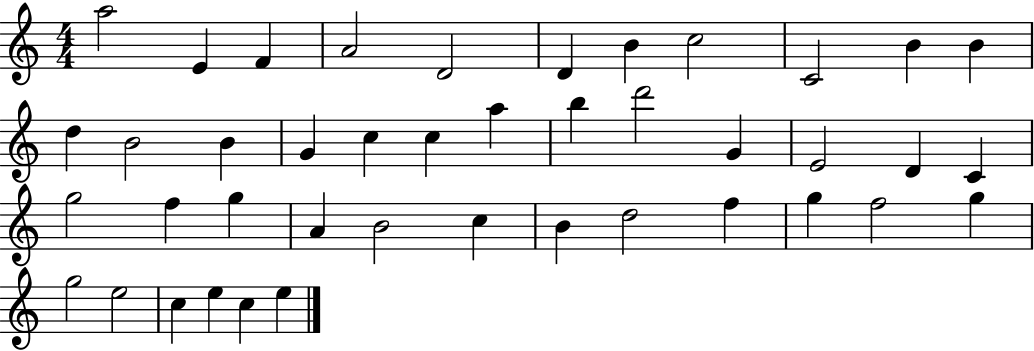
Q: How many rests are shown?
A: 0